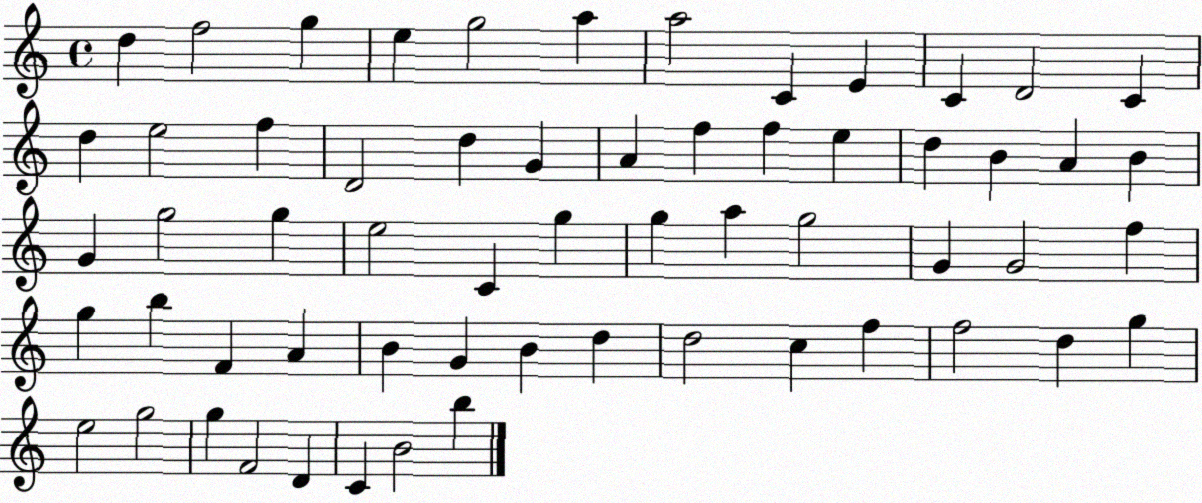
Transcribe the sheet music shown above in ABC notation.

X:1
T:
M:C
L:1/8
K:C
d2 f4 g2 | e2 g4 a2 | a4 C2 E2 | C2 D4 C2 |
d2 e4 f2 | D4 d2 G2 | A2 f2 f2 e2 | d2 B2 A2 B2 |
G2 g4 g2 | e4 C2 g2 | g2 a2 g4 | G2 G4 f2 |
g2 b2 F2 A2 | B2 G2 B2 d2 | d4 c2 f2 | f4 d2 g2 |
e4 g4 | g2 F4 D2 | C2 B4 b2 |]